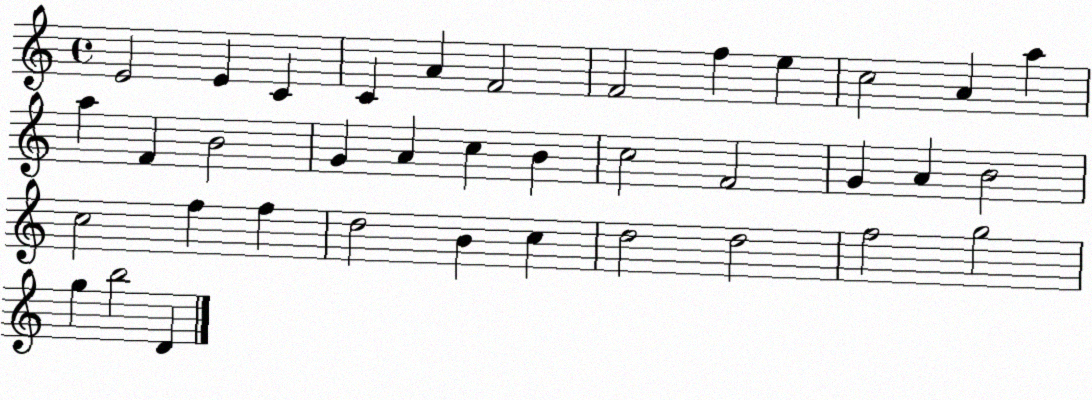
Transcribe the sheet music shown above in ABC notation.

X:1
T:
M:C
L:1/8
K:C
E4 E2 C2 | C2 A2 F4 | F4 f2 e2 | c4 A2 a2 |
a2 F2 B4 | G2 A2 c2 B2 | c4 F4 | G2 A2 B4 |
c4 f2 f2 | d4 B2 c2 | d4 d4 | f4 g4 |
g2 b4 D2 |]